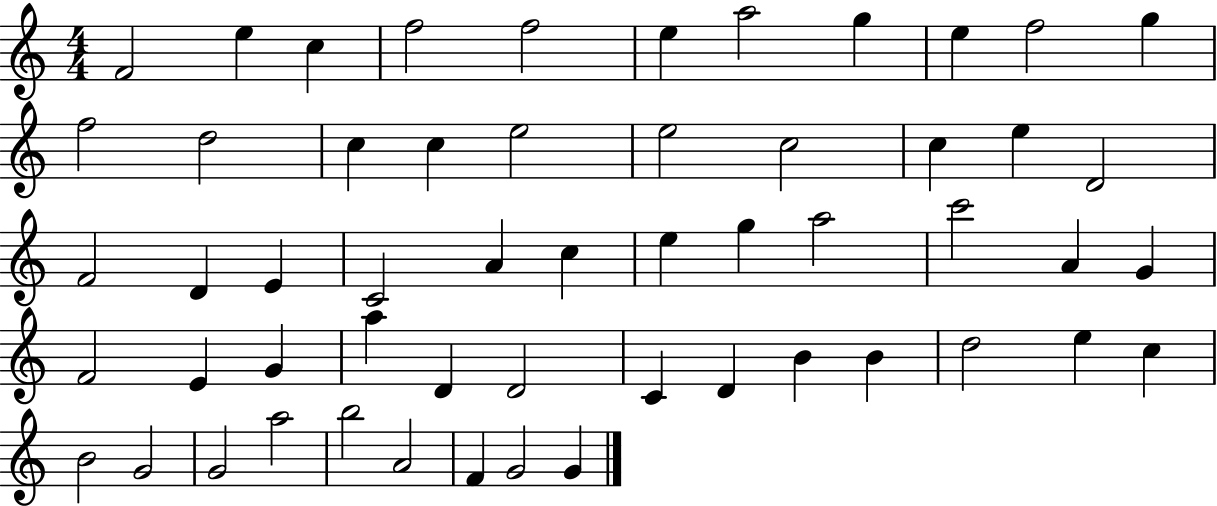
{
  \clef treble
  \numericTimeSignature
  \time 4/4
  \key c \major
  f'2 e''4 c''4 | f''2 f''2 | e''4 a''2 g''4 | e''4 f''2 g''4 | \break f''2 d''2 | c''4 c''4 e''2 | e''2 c''2 | c''4 e''4 d'2 | \break f'2 d'4 e'4 | c'2 a'4 c''4 | e''4 g''4 a''2 | c'''2 a'4 g'4 | \break f'2 e'4 g'4 | a''4 d'4 d'2 | c'4 d'4 b'4 b'4 | d''2 e''4 c''4 | \break b'2 g'2 | g'2 a''2 | b''2 a'2 | f'4 g'2 g'4 | \break \bar "|."
}